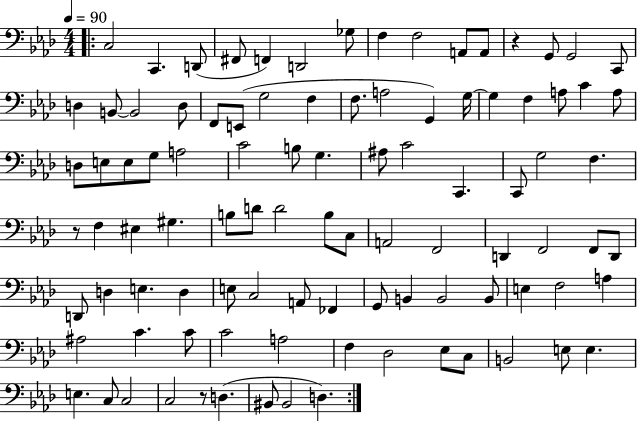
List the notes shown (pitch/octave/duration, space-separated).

C3/h C2/q. D2/e F#2/e F2/q D2/h Gb3/e F3/q F3/h A2/e A2/e R/q G2/e G2/h C2/e D3/q B2/e B2/h D3/e F2/e E2/e G3/h F3/q F3/e. A3/h G2/q G3/s G3/q F3/q A3/e C4/q A3/e D3/e E3/e E3/e G3/e A3/h C4/h B3/e G3/q. A#3/e C4/h C2/q. C2/e G3/h F3/q. R/e F3/q E#3/q G#3/q. B3/e D4/e D4/h B3/e C3/e A2/h F2/h D2/q F2/h F2/e D2/e D2/e D3/q E3/q. D3/q E3/e C3/h A2/e Fb2/q G2/e B2/q B2/h B2/e E3/q F3/h A3/q A#3/h C4/q. C4/e C4/h A3/h F3/q Db3/h Eb3/e C3/e B2/h E3/e E3/q. E3/q. C3/e C3/h C3/h R/e D3/q. B#2/e B#2/h D3/q.